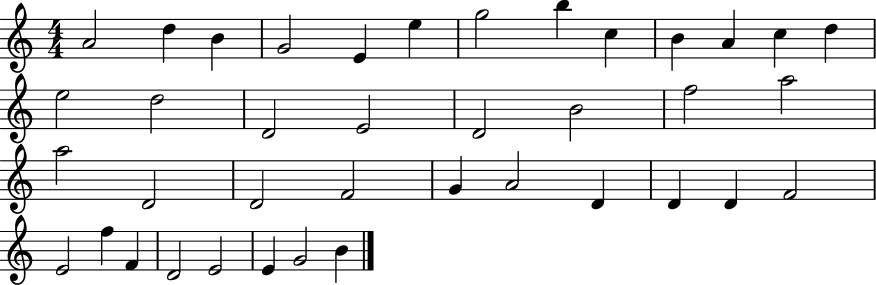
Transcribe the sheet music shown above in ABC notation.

X:1
T:
M:4/4
L:1/8
K:C
A4 d2 B2 | G4 E2 e2 | g4 b2 c2 | B2 A2 c2 d2 |
e4 d4 | D4 E4 | D4 B4 | f4 a4 |
a4 D4 | D4 F4 | G2 A4 D2 | D2 D2 F4 |
E4 f2 F2 | D4 E4 | E2 G4 B2 |]